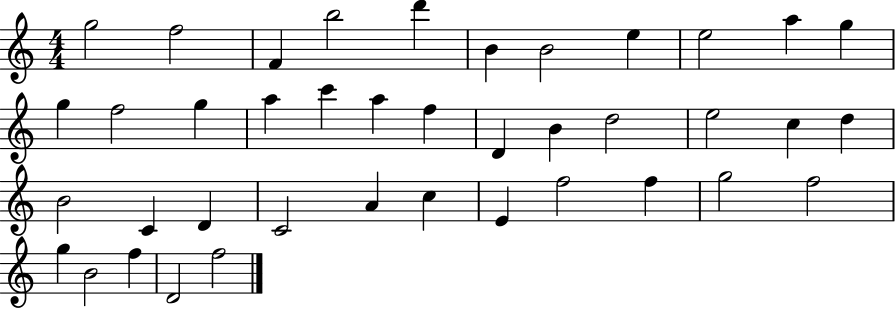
X:1
T:
M:4/4
L:1/8
K:C
g4 f4 | F2 b4 d'2 | B2 B4 e2 | e4 a2 g2 |
g2 f4 g2 | a2 c'2 a2 f2 | D2 B2 d4 | e4 c2 d2 |
B4 C2 D2 | C4 A2 c2 | E2 f4 f2 | g4 f4 |
g2 B4 f2 | D4 f4 |]